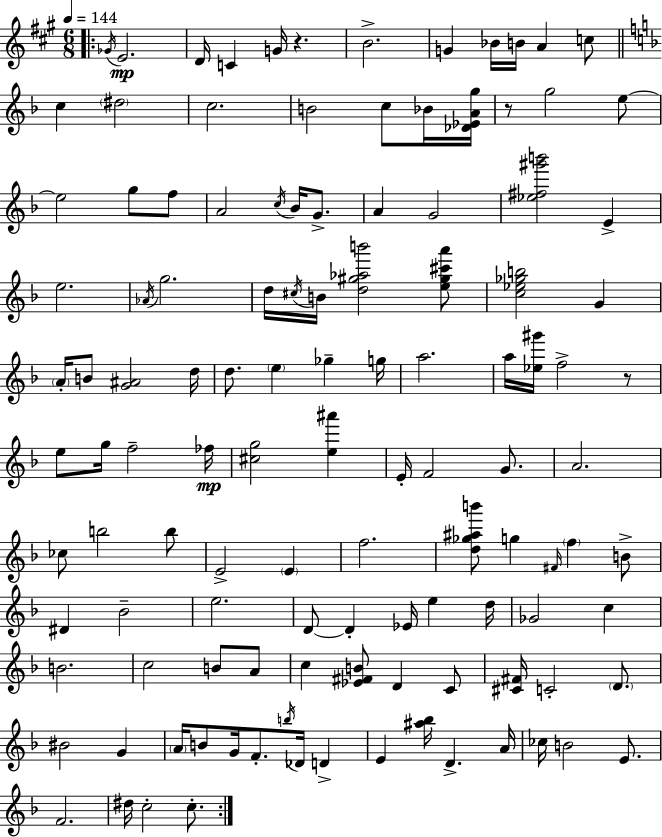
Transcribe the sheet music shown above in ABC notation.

X:1
T:
M:6/8
L:1/8
Q:1/4=144
K:A
|: {/_G/2} !mp!E6 | D/2 =C2 =G/2 z3 | !accent!B6 | =G2 _B/2 =B/2 A2 =c ||
K:F
c2 ^d4 | c6 | =B4 c _B/2 [_D_EAg]/2 | z g4 e- |
e4 g f | A4 {/c/2} B/2 !accent!G3/2 | A2 G4 | [_e^f^g'=b']4 !accent!=E2 |
e6 | {/_A/2} g6 | d/2 {/^c/2} =B/2 [d^g_a=b']4 [e^g^c'=a'] | [c_e_g=b]4 =G2 |
.A/2 =B [G^A]4 d/2 | d3/2 e2 !tenuto!_g2 =g/2 | a6 | a/2 [_e^g']/2 !accent!f4 z |
e g/2 !tenuto!f4 !mp!_f/2 | [^cg]4 [e^a']2 | .E/2 F4 G3/2 | A6 |
_c =b4 =b | !accent!E4 E2 | f6 | [d_g^a=b'] =g2 {^F/2} =f2 !accent!=B |
^D2 !tenuto!B4 | e6 | D- .D2 _E/2 =e2 d/2 | _G4 c2 |
=B6 | c4 =B A | c2 [_E^F=B] D2 C | [^C^F]/2 .=C4 D3/2 |
^B4 G2 | A/2 =B G/2 .F3/2 {/=b/2} _D/2 !accent!=D2 | E2 [^ab]/2 !accent!D3 =A/2 | _c/2 =B4 E3/2 |
F6 | ^d/2 .c4 .c3/2 :|